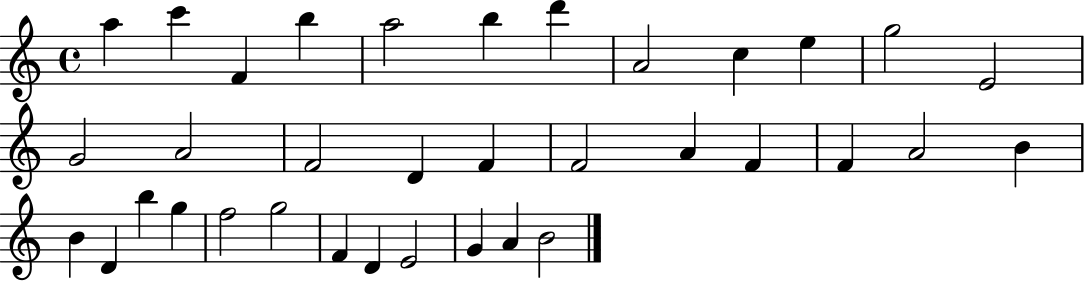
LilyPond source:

{
  \clef treble
  \time 4/4
  \defaultTimeSignature
  \key c \major
  a''4 c'''4 f'4 b''4 | a''2 b''4 d'''4 | a'2 c''4 e''4 | g''2 e'2 | \break g'2 a'2 | f'2 d'4 f'4 | f'2 a'4 f'4 | f'4 a'2 b'4 | \break b'4 d'4 b''4 g''4 | f''2 g''2 | f'4 d'4 e'2 | g'4 a'4 b'2 | \break \bar "|."
}